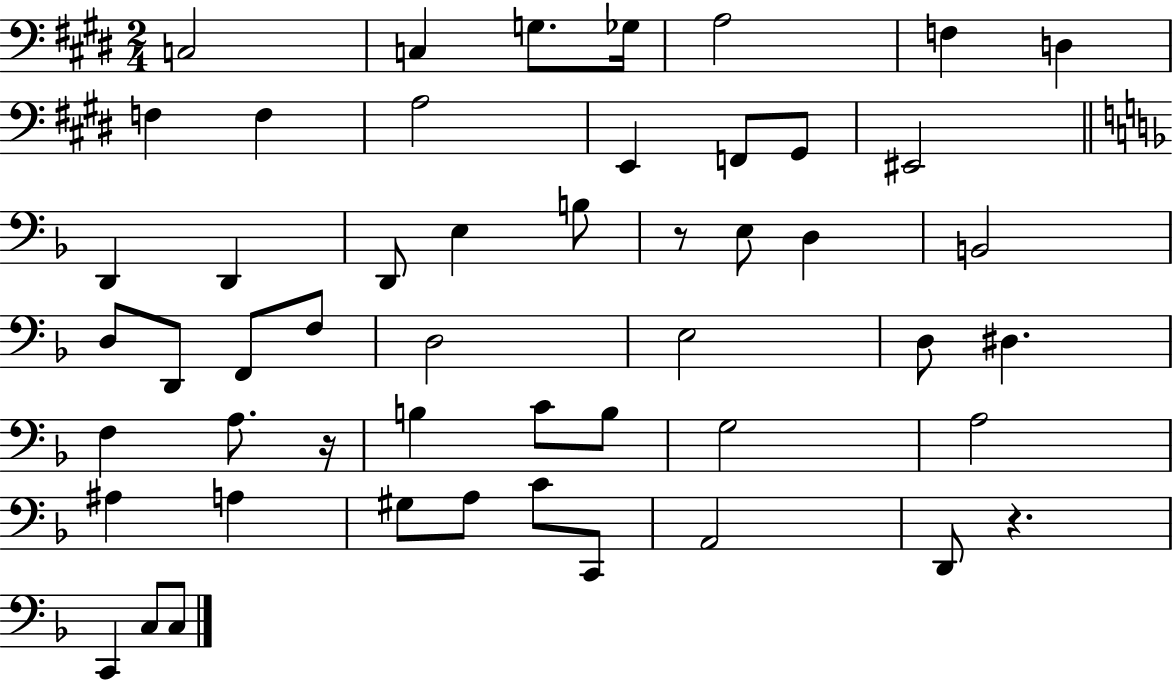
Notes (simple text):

C3/h C3/q G3/e. Gb3/s A3/h F3/q D3/q F3/q F3/q A3/h E2/q F2/e G#2/e E#2/h D2/q D2/q D2/e E3/q B3/e R/e E3/e D3/q B2/h D3/e D2/e F2/e F3/e D3/h E3/h D3/e D#3/q. F3/q A3/e. R/s B3/q C4/e B3/e G3/h A3/h A#3/q A3/q G#3/e A3/e C4/e C2/e A2/h D2/e R/q. C2/q C3/e C3/e